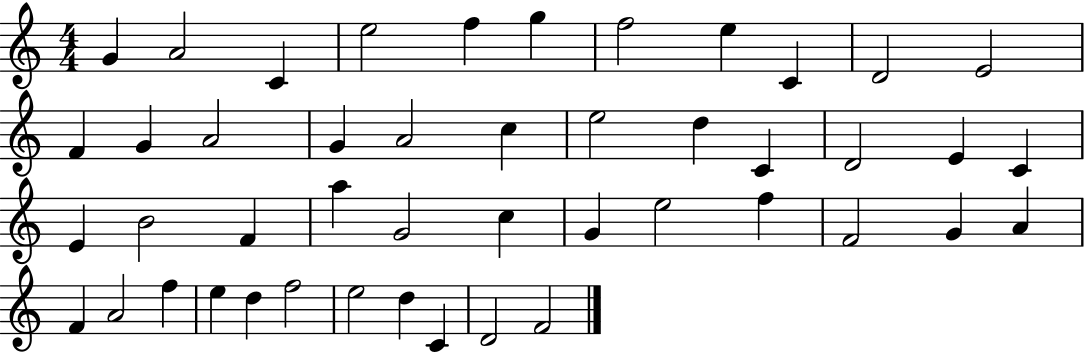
X:1
T:
M:4/4
L:1/8
K:C
G2 A4 C2 | e4 f2 g2 | f4 e2 C2 | D4 E4 |
F2 G2 A4 | G2 A4 c2 | e4 d2 C2 | D4 E2 C2 |
E2 B4 F2 | a2 G4 c2 | G2 e4 f2 | F4 G2 A2 |
F2 A4 f2 | e2 d2 f4 | e4 d2 C2 | D4 F4 |]